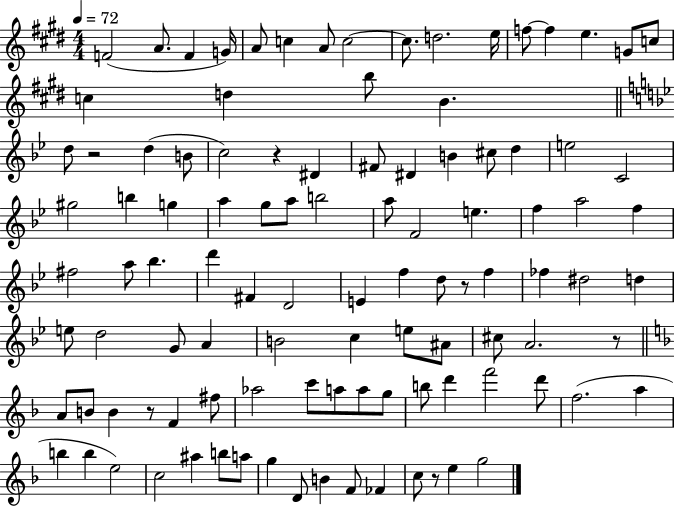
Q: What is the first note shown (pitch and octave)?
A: F4